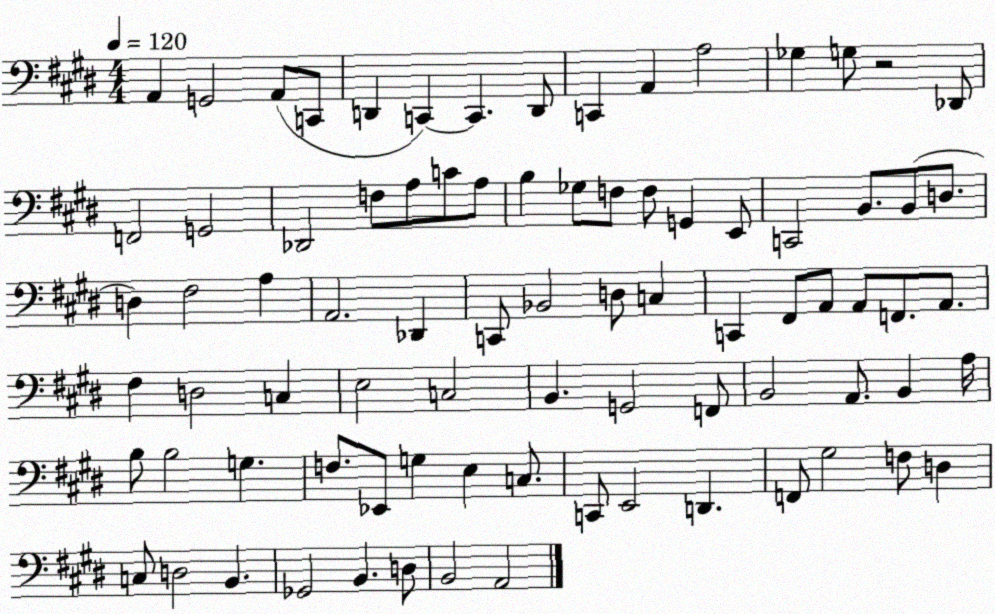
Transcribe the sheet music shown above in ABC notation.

X:1
T:
M:4/4
L:1/8
Q:1/4=120
K:E clef=bass
A,,2 =G,,4 (A,, =C,, | =D,,2 =C,,2-) =C,,3 =D,, | =C,,2 A,,2 A,4 | _G,2 =G, z4 _D,, |
=F,,4 =G,,4 | _D,,4 =F, A, =C A, | B,2 _G, =F, =F, =G,,2 E,, | =C,,4 B,,3/2 (B,, =D,3/2 |
=D,2) F,4 A,2 | A,,6 _D,,2 | =C,, _B,,4 =D, =C,2 | =C,,2 F,, A,, A,, =F,,3/2 A,,3/2 |
F,2 =D,4 =C,2 | E,4 =C,4 | B,,3 =G,,4 =F,, | B,,4 A,,3/2 B,,2 A,/2 |
B, B,4 =G,3 | =F,3/2 _E,, =G,2 =E,2 =C,3/2 | =C,, E,,4 =D,,3 | =F,, G,4 =F, =D,2 |
=C, =D,4 B,,3 | _G,,4 B,,3 =D, | B,,4 A,,4 |]